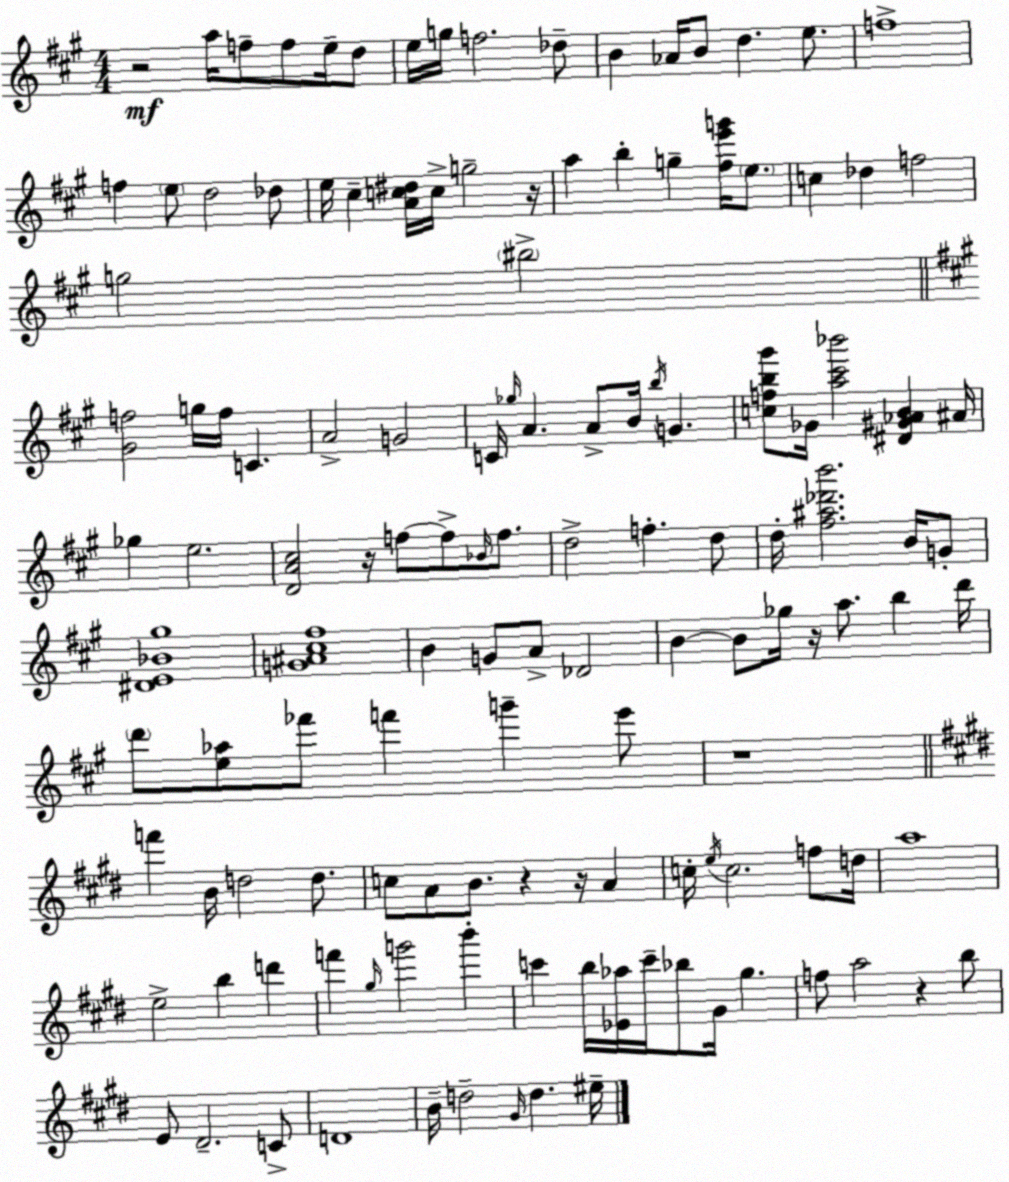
X:1
T:
M:4/4
L:1/8
K:A
!mf!z4 a/2 !tenuto!=f =f !tenuto!e/2 d | e/2 =g/2 =f6 !tenuto!_d | B2 _A/2 B d3 e3/2 | !accent!=f8 |
=f2 e d4 _d | e/2 !tenuto!c2 [A=c^d]/2 !accent!=c/2 !tenuto!=g4 z/2 | a2 .b2 !tenuto!=g2 [fe'=g']/2 e3/2 | =c2 _d2 =f4 |
=g4 !accent!^b4 ||
K:A
[G=f]4 =g/2 =f/2 =C3 | !accent!A4 =G4 | =C/2 {_g/2} A3 !accent!A B/2 {/b/2} =G3 | [=c=fbg'] _G/2 [a^c'_b']4 [^D^G_A=B]2 ^A/2 |
_g2 e6 | [DAc]4 z/2 =f- !accent!=f {_B/2} =f3/2 | !accent!d4 .=f3 d | .d/2 [f^a_d'b']6 B/2 .=G |
[^DE_Bg]8 | [=G^Acf]8 | B2 =G !accent!A _D4 | B2- B _g/2 z/2 a3/2 b2 d'/2 |
d' [e_a] _f' =f'2 !tenuto!=g'2 e' | z8 ||
K:E
=f'2 B/2 =d4 =d3/2 | =c A B3/2 z2 z/2 A2 | .=c/2 {/e/2} =c6 =f =d/2 | a8 |
!accent!e4 b2 =d'2 | =f'2 {g/2} =g'4 .b'2 | =c'2 b/2 [_E_a]/2 !tenuto!=c'/2 _b G/2 g3 | =f a4 z2 b |
E !tenuto!D6 !accent!=C | =D8 | !tenuto!B/2 !tenuto!=d4 {G/2} =d3 !tenuto!^e/2 |]